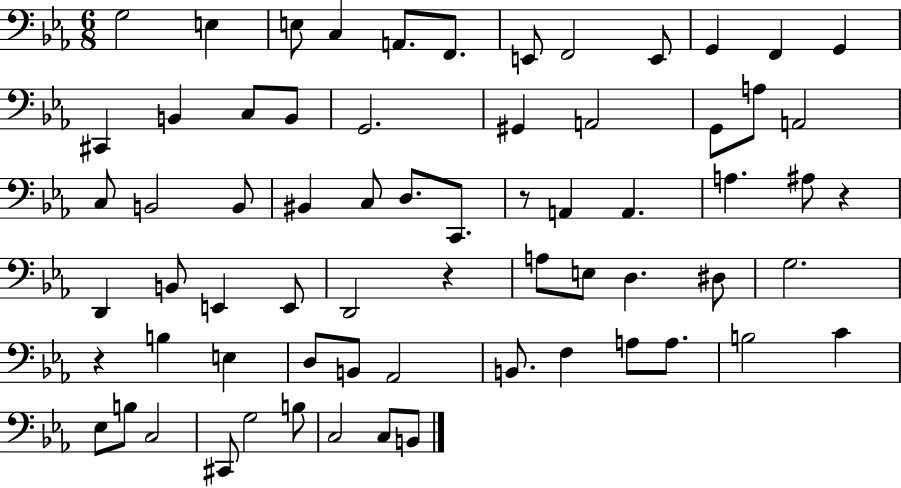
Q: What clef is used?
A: bass